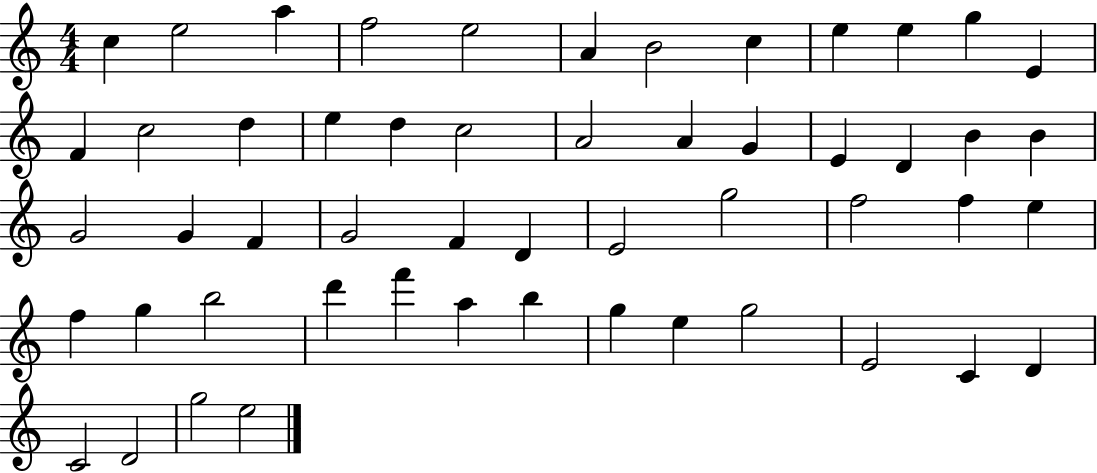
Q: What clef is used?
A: treble